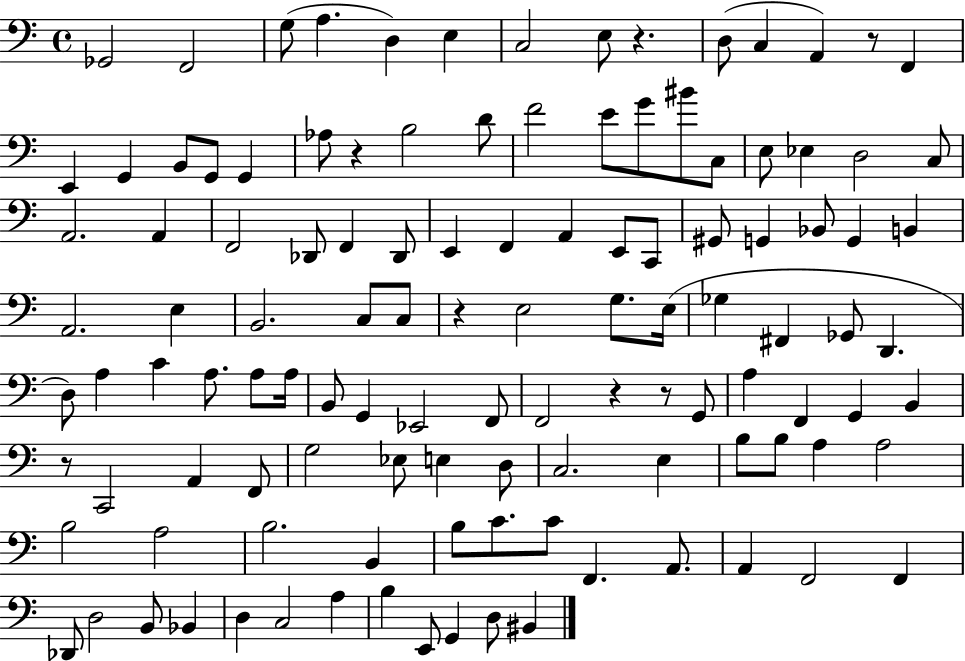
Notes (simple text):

Gb2/h F2/h G3/e A3/q. D3/q E3/q C3/h E3/e R/q. D3/e C3/q A2/q R/e F2/q E2/q G2/q B2/e G2/e G2/q Ab3/e R/q B3/h D4/e F4/h E4/e G4/e B#4/e C3/e E3/e Eb3/q D3/h C3/e A2/h. A2/q F2/h Db2/e F2/q Db2/e E2/q F2/q A2/q E2/e C2/e G#2/e G2/q Bb2/e G2/q B2/q A2/h. E3/q B2/h. C3/e C3/e R/q E3/h G3/e. E3/s Gb3/q F#2/q Gb2/e D2/q. D3/e A3/q C4/q A3/e. A3/e A3/s B2/e G2/q Eb2/h F2/e F2/h R/q R/e G2/e A3/q F2/q G2/q B2/q R/e C2/h A2/q F2/e G3/h Eb3/e E3/q D3/e C3/h. E3/q B3/e B3/e A3/q A3/h B3/h A3/h B3/h. B2/q B3/e C4/e. C4/e F2/q. A2/e. A2/q F2/h F2/q Db2/e D3/h B2/e Bb2/q D3/q C3/h A3/q B3/q E2/e G2/q D3/e B#2/q